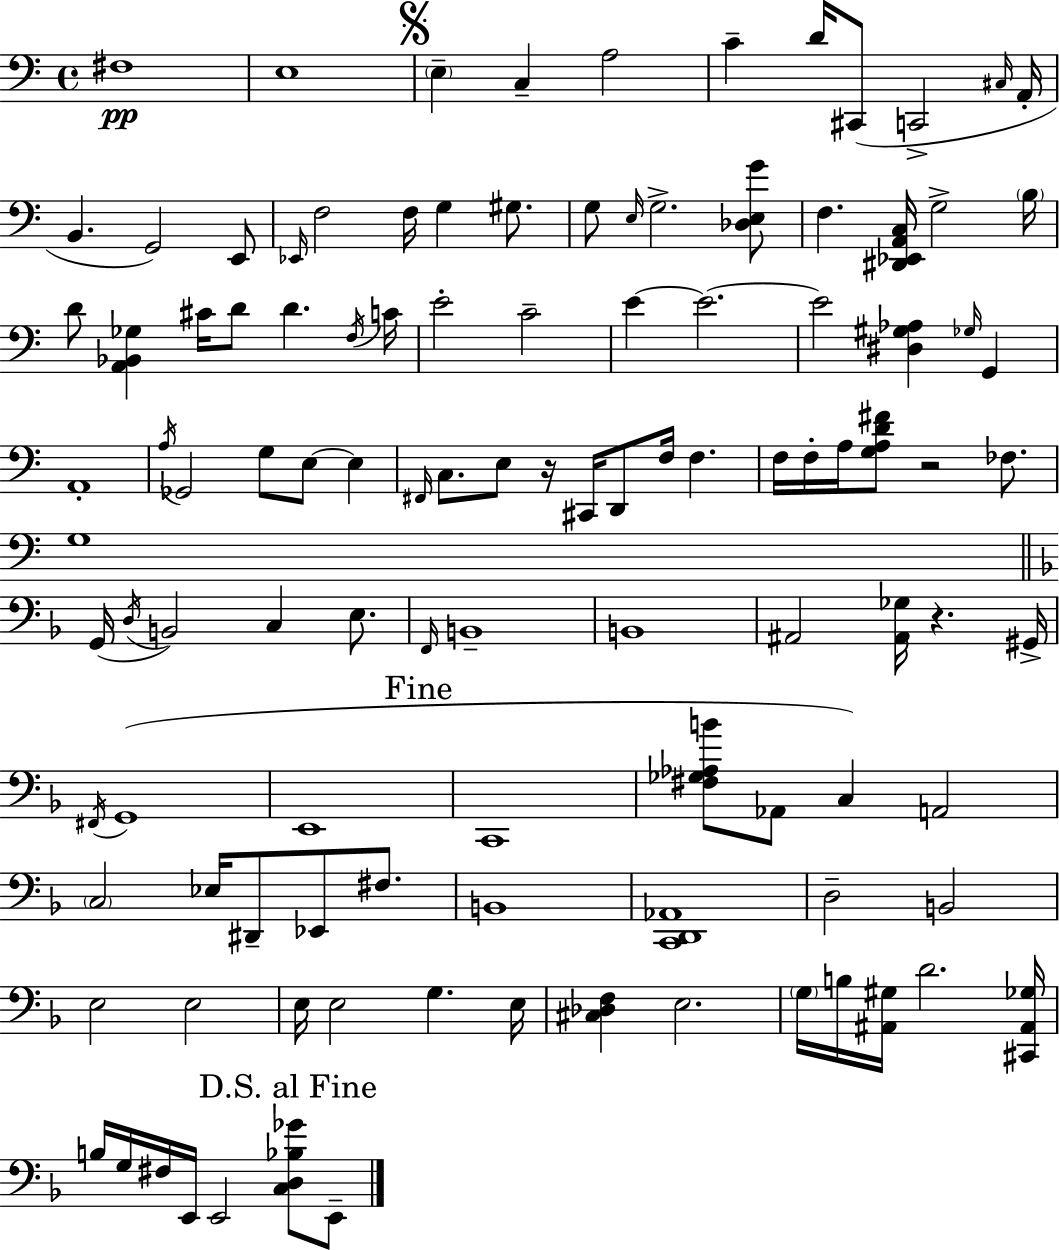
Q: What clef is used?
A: bass